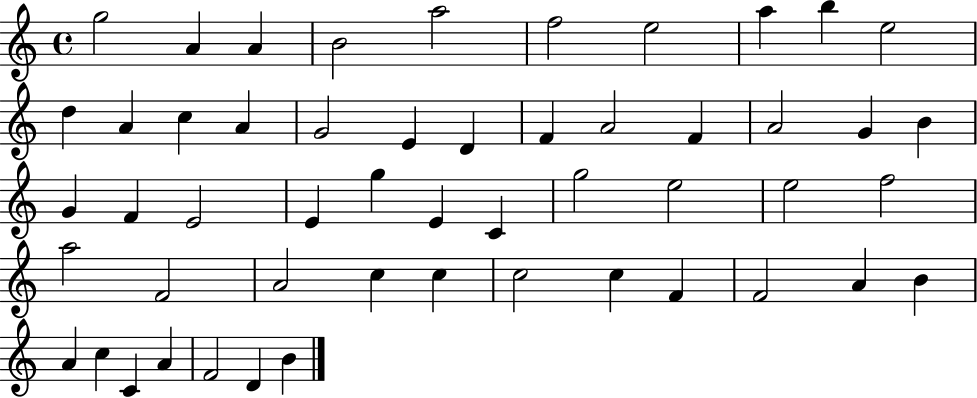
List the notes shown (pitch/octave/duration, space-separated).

G5/h A4/q A4/q B4/h A5/h F5/h E5/h A5/q B5/q E5/h D5/q A4/q C5/q A4/q G4/h E4/q D4/q F4/q A4/h F4/q A4/h G4/q B4/q G4/q F4/q E4/h E4/q G5/q E4/q C4/q G5/h E5/h E5/h F5/h A5/h F4/h A4/h C5/q C5/q C5/h C5/q F4/q F4/h A4/q B4/q A4/q C5/q C4/q A4/q F4/h D4/q B4/q